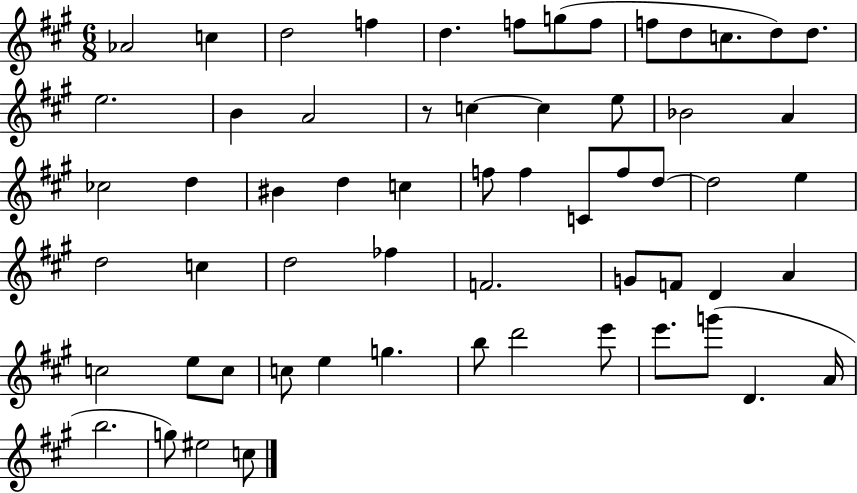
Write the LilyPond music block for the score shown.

{
  \clef treble
  \numericTimeSignature
  \time 6/8
  \key a \major
  aes'2 c''4 | d''2 f''4 | d''4. f''8 g''8( f''8 | f''8 d''8 c''8. d''8) d''8. | \break e''2. | b'4 a'2 | r8 c''4~ c''4 e''8 | bes'2 a'4 | \break ces''2 d''4 | bis'4 d''4 c''4 | f''8 f''4 c'8 f''8 d''8~ | d''2 e''4 | \break d''2 c''4 | d''2 fes''4 | f'2. | g'8 f'8 d'4 a'4 | \break c''2 e''8 c''8 | c''8 e''4 g''4. | b''8 d'''2 e'''8 | e'''8. g'''8( d'4. a'16 | \break b''2. | g''8) eis''2 c''8 | \bar "|."
}